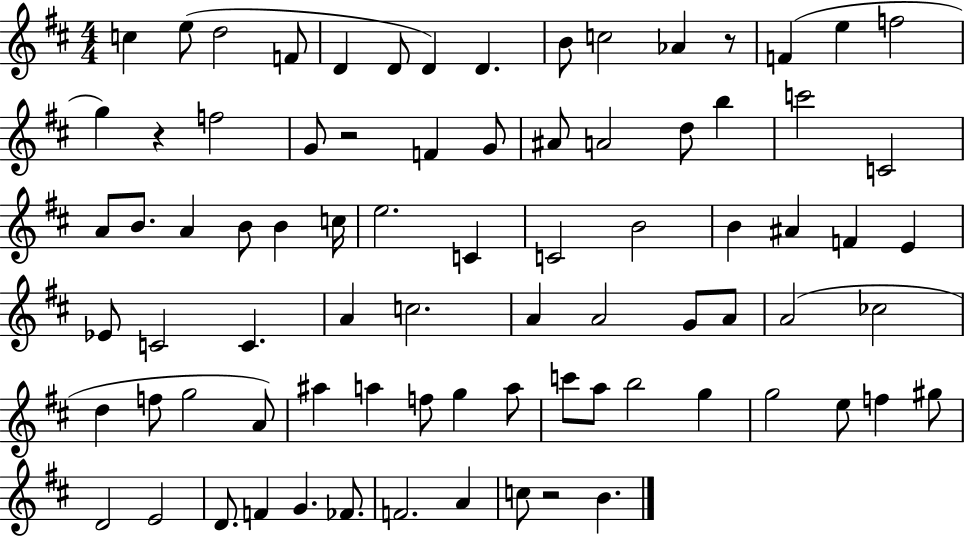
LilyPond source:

{
  \clef treble
  \numericTimeSignature
  \time 4/4
  \key d \major
  c''4 e''8( d''2 f'8 | d'4 d'8 d'4) d'4. | b'8 c''2 aes'4 r8 | f'4( e''4 f''2 | \break g''4) r4 f''2 | g'8 r2 f'4 g'8 | ais'8 a'2 d''8 b''4 | c'''2 c'2 | \break a'8 b'8. a'4 b'8 b'4 c''16 | e''2. c'4 | c'2 b'2 | b'4 ais'4 f'4 e'4 | \break ees'8 c'2 c'4. | a'4 c''2. | a'4 a'2 g'8 a'8 | a'2( ces''2 | \break d''4 f''8 g''2 a'8) | ais''4 a''4 f''8 g''4 a''8 | c'''8 a''8 b''2 g''4 | g''2 e''8 f''4 gis''8 | \break d'2 e'2 | d'8. f'4 g'4. fes'8. | f'2. a'4 | c''8 r2 b'4. | \break \bar "|."
}